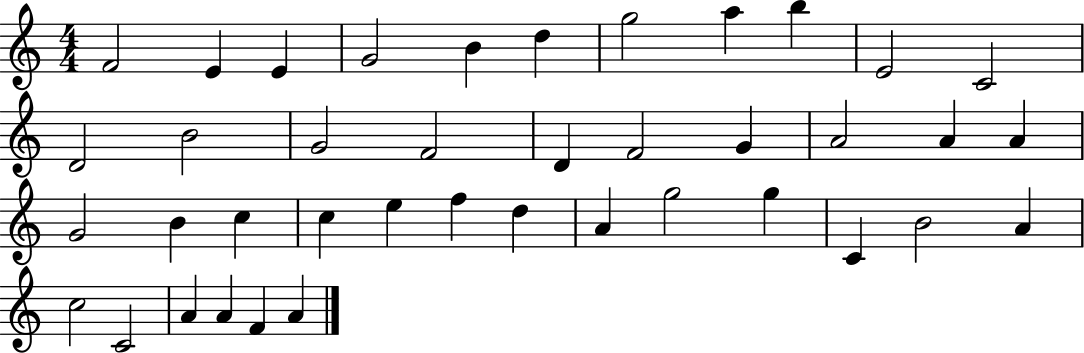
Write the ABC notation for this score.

X:1
T:
M:4/4
L:1/8
K:C
F4 E2 E2 | G4 B2 d2 | g4 a2 b2 | E4 C4 |
D4 B4 | G4 F4 | D2 F4 G2 | A4 A2 A2 |
G4 B2 c2 | c2 e2 f2 d2 | A2 g4 g2 | C2 B4 A2 |
c4 C4 | A2 A2 F2 A2 |]